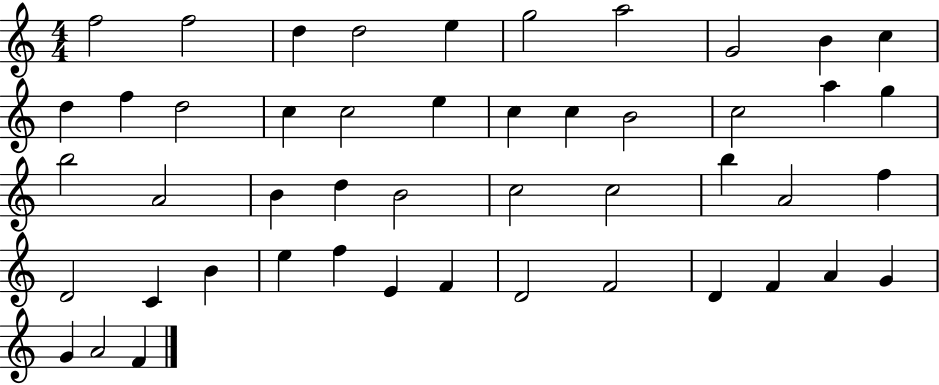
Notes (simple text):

F5/h F5/h D5/q D5/h E5/q G5/h A5/h G4/h B4/q C5/q D5/q F5/q D5/h C5/q C5/h E5/q C5/q C5/q B4/h C5/h A5/q G5/q B5/h A4/h B4/q D5/q B4/h C5/h C5/h B5/q A4/h F5/q D4/h C4/q B4/q E5/q F5/q E4/q F4/q D4/h F4/h D4/q F4/q A4/q G4/q G4/q A4/h F4/q